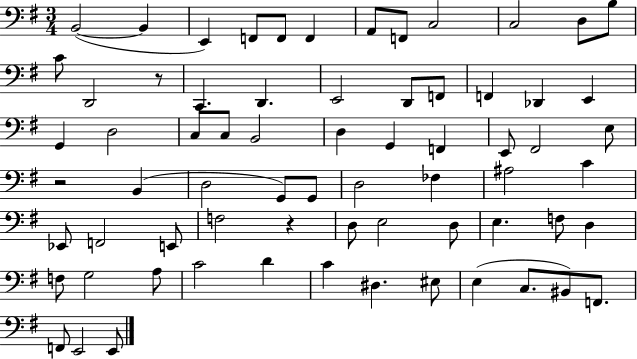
{
  \clef bass
  \numericTimeSignature
  \time 3/4
  \key g \major
  b,2~( b,4 | e,4) f,8 f,8 f,4 | a,8 f,8 c2 | c2 d8 b8 | \break c'8 d,2 r8 | c,4. d,4. | e,2 d,8 f,8 | f,4 des,4 e,4 | \break g,4 d2 | c8 c8 b,2 | d4 g,4 f,4 | e,8 fis,2 e8 | \break r2 b,4( | d2 g,8) g,8 | d2 fes4 | ais2 c'4 | \break ees,8 f,2 e,8 | f2 r4 | d8 e2 d8 | e4. f8 d4 | \break f8 g2 a8 | c'2 d'4 | c'4 dis4. eis8 | e4( c8. bis,8) f,8. | \break f,8 e,2 e,8 | \bar "|."
}